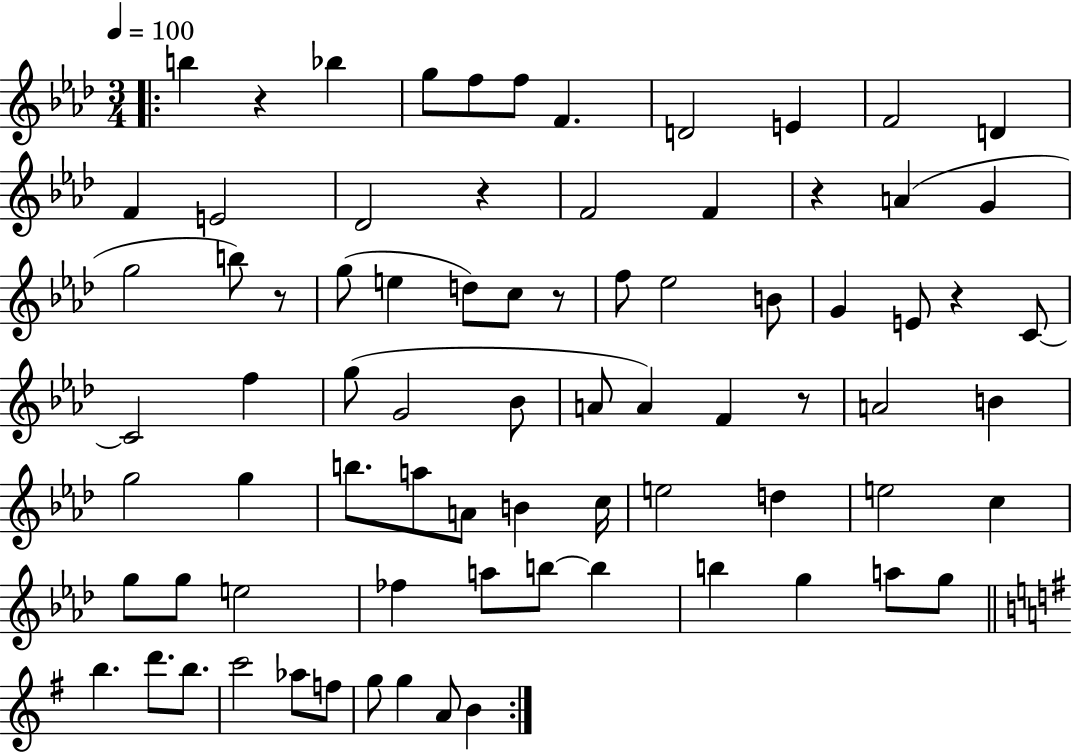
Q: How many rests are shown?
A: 7